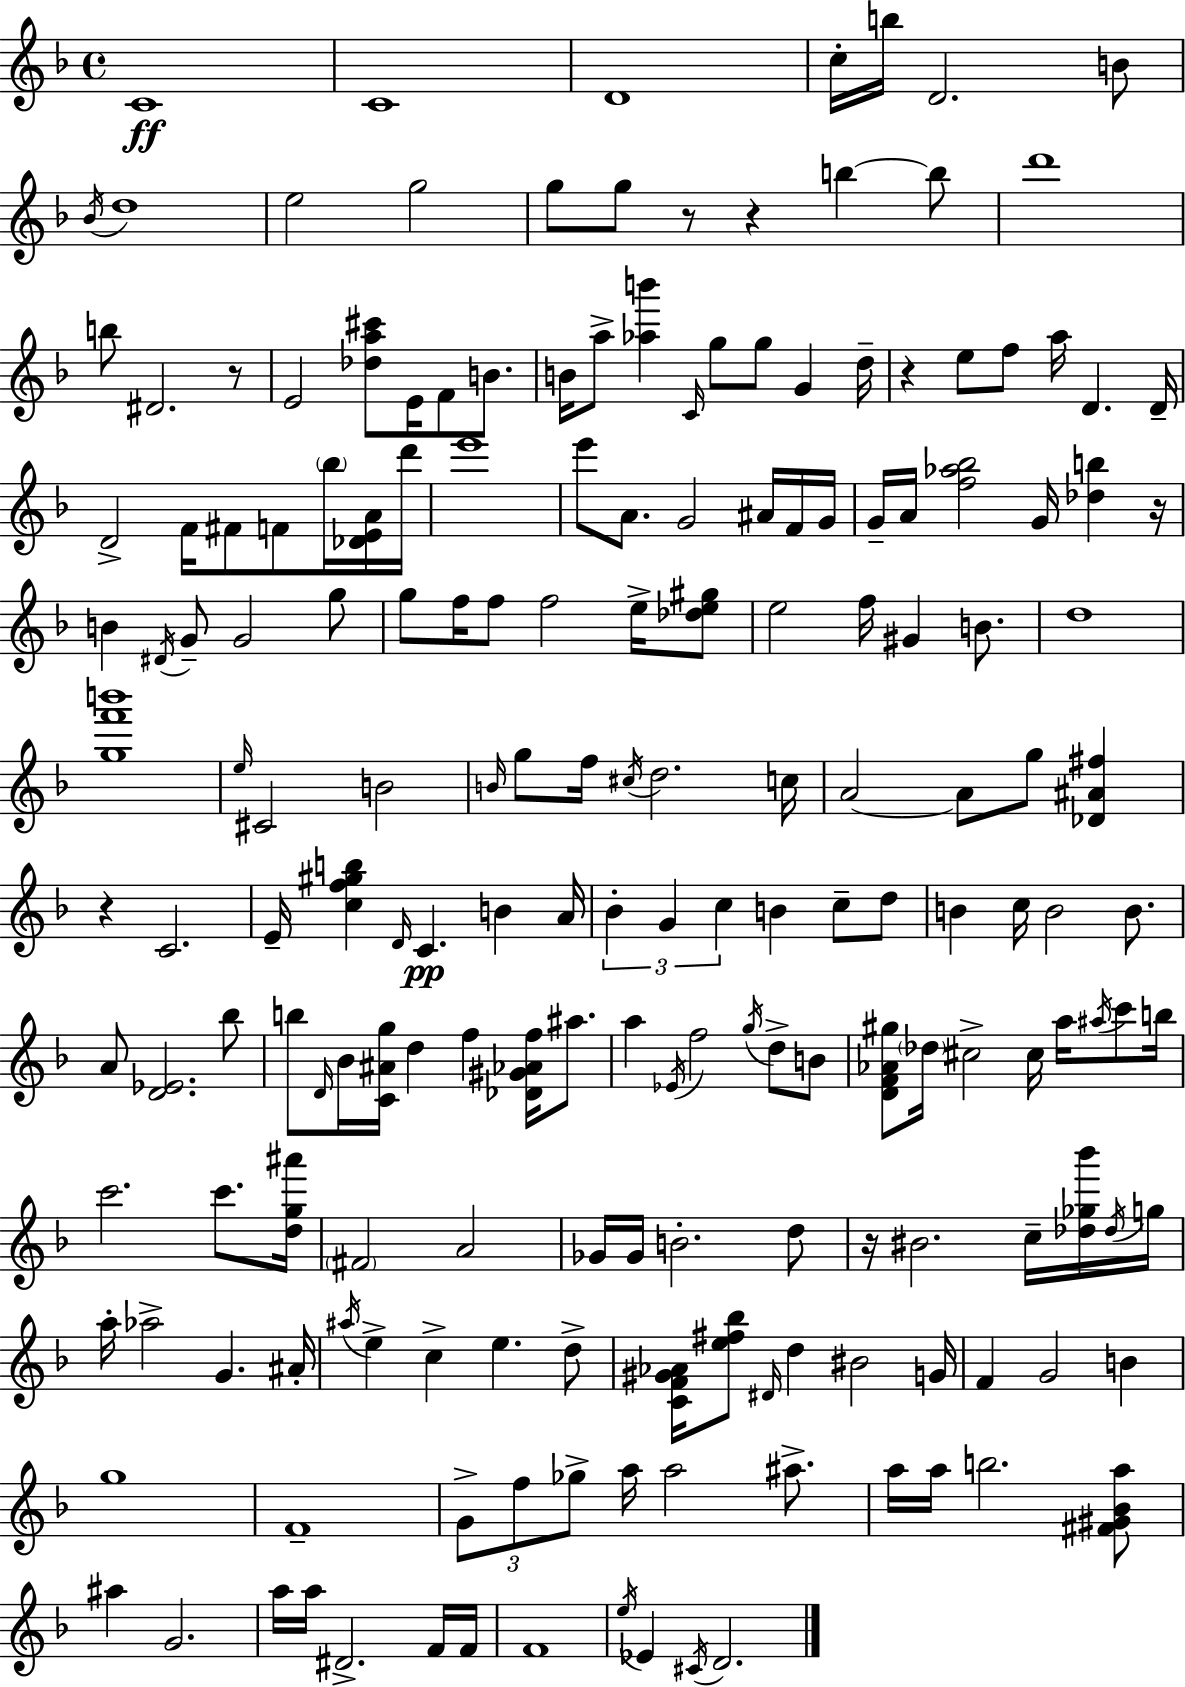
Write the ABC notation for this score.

X:1
T:
M:C
L:1/8
K:Dm
!ff!C8 | C8 | D8 | .c/2 =b/2 D6 =B |
{/B/2} d8 | e4 g4 | g g z z2 =b2- =b | d'8 |
=b ^D6 z | E4 [_da^c'] E/2 F =B3/2 | =B/2 !accent!a [_a=b']2 {C/2} g g G2 !tenuto!d/2 | z2 e f a/2 D3 !tenuto!D/2 |
!accent!D4 F/2 ^F =F b/2 [_DEA]/2 =d'/2 | e'8 | e' A3/2 G4 ^A/2 F/2 G/2 | !tenuto!G/2 A/2 [f_ab]4 G/2 [_d=b]2 z/2 |
=B2 {/^D/2} !tenuto!G G4 g | g f/2 f f4 !accent!e/2 [_de^g] | e4 f/2 ^G2 =B3/2 | d8 |
[gf'=b']8 | {e/2} ^C4 =B4 | {=B/2} g f/2 {/^c/2} d6 =c/2 | A4- A g [_D^A^f]2 |
z2 C6 | !tenuto!E/2 [cf^g=b]2 {D/2} !pp!C3 =B2 A/2 | (3.B2 G2 c2 =B2 !tenuto!c d | =B2 c/2 =B4 =B3/2 |
A [D_E]6 b | =b {D/2} _B/2 [C^Ag]/2 d2 f2 [_D^G_Af]/2 ^a3/2 | a2 {/_E/2} f4 {/g/2} !accent!d =B | [DF_A^g] _d/2 !accent!^c4 ^c/2 =a/2 {/^a/2} =c' =b/2 |
c'6 c'3/2 [dg^a']/2 | ^F4 A4 | _G/2 _G/2 .=B6 d | z/2 ^B6 !tenuto!c/2 [_d_g_b']/2 {/_d/2} =g/2 |
.a/2 !accent!_a4 G3 .^A/2 | {/^a/2} !accent!e2 !accent!c2 e3 !accent!d | [CF^G_A]/2 [e^fb] {^D/2} =d2 ^B4 =G/2 | F2 G4 =B2 |
g8 | !tenuto!F8 | (3!accent!G f !accent!_g a/2 a4 !accent!^a3/2 | a/2 a/2 =b6 [^F^G_Ba] |
^a2 G6 | a/2 a/2 !accent!^D6 F/2 F/2 | F8 | {/e/2} _E2 {/^C/2} D6 |]